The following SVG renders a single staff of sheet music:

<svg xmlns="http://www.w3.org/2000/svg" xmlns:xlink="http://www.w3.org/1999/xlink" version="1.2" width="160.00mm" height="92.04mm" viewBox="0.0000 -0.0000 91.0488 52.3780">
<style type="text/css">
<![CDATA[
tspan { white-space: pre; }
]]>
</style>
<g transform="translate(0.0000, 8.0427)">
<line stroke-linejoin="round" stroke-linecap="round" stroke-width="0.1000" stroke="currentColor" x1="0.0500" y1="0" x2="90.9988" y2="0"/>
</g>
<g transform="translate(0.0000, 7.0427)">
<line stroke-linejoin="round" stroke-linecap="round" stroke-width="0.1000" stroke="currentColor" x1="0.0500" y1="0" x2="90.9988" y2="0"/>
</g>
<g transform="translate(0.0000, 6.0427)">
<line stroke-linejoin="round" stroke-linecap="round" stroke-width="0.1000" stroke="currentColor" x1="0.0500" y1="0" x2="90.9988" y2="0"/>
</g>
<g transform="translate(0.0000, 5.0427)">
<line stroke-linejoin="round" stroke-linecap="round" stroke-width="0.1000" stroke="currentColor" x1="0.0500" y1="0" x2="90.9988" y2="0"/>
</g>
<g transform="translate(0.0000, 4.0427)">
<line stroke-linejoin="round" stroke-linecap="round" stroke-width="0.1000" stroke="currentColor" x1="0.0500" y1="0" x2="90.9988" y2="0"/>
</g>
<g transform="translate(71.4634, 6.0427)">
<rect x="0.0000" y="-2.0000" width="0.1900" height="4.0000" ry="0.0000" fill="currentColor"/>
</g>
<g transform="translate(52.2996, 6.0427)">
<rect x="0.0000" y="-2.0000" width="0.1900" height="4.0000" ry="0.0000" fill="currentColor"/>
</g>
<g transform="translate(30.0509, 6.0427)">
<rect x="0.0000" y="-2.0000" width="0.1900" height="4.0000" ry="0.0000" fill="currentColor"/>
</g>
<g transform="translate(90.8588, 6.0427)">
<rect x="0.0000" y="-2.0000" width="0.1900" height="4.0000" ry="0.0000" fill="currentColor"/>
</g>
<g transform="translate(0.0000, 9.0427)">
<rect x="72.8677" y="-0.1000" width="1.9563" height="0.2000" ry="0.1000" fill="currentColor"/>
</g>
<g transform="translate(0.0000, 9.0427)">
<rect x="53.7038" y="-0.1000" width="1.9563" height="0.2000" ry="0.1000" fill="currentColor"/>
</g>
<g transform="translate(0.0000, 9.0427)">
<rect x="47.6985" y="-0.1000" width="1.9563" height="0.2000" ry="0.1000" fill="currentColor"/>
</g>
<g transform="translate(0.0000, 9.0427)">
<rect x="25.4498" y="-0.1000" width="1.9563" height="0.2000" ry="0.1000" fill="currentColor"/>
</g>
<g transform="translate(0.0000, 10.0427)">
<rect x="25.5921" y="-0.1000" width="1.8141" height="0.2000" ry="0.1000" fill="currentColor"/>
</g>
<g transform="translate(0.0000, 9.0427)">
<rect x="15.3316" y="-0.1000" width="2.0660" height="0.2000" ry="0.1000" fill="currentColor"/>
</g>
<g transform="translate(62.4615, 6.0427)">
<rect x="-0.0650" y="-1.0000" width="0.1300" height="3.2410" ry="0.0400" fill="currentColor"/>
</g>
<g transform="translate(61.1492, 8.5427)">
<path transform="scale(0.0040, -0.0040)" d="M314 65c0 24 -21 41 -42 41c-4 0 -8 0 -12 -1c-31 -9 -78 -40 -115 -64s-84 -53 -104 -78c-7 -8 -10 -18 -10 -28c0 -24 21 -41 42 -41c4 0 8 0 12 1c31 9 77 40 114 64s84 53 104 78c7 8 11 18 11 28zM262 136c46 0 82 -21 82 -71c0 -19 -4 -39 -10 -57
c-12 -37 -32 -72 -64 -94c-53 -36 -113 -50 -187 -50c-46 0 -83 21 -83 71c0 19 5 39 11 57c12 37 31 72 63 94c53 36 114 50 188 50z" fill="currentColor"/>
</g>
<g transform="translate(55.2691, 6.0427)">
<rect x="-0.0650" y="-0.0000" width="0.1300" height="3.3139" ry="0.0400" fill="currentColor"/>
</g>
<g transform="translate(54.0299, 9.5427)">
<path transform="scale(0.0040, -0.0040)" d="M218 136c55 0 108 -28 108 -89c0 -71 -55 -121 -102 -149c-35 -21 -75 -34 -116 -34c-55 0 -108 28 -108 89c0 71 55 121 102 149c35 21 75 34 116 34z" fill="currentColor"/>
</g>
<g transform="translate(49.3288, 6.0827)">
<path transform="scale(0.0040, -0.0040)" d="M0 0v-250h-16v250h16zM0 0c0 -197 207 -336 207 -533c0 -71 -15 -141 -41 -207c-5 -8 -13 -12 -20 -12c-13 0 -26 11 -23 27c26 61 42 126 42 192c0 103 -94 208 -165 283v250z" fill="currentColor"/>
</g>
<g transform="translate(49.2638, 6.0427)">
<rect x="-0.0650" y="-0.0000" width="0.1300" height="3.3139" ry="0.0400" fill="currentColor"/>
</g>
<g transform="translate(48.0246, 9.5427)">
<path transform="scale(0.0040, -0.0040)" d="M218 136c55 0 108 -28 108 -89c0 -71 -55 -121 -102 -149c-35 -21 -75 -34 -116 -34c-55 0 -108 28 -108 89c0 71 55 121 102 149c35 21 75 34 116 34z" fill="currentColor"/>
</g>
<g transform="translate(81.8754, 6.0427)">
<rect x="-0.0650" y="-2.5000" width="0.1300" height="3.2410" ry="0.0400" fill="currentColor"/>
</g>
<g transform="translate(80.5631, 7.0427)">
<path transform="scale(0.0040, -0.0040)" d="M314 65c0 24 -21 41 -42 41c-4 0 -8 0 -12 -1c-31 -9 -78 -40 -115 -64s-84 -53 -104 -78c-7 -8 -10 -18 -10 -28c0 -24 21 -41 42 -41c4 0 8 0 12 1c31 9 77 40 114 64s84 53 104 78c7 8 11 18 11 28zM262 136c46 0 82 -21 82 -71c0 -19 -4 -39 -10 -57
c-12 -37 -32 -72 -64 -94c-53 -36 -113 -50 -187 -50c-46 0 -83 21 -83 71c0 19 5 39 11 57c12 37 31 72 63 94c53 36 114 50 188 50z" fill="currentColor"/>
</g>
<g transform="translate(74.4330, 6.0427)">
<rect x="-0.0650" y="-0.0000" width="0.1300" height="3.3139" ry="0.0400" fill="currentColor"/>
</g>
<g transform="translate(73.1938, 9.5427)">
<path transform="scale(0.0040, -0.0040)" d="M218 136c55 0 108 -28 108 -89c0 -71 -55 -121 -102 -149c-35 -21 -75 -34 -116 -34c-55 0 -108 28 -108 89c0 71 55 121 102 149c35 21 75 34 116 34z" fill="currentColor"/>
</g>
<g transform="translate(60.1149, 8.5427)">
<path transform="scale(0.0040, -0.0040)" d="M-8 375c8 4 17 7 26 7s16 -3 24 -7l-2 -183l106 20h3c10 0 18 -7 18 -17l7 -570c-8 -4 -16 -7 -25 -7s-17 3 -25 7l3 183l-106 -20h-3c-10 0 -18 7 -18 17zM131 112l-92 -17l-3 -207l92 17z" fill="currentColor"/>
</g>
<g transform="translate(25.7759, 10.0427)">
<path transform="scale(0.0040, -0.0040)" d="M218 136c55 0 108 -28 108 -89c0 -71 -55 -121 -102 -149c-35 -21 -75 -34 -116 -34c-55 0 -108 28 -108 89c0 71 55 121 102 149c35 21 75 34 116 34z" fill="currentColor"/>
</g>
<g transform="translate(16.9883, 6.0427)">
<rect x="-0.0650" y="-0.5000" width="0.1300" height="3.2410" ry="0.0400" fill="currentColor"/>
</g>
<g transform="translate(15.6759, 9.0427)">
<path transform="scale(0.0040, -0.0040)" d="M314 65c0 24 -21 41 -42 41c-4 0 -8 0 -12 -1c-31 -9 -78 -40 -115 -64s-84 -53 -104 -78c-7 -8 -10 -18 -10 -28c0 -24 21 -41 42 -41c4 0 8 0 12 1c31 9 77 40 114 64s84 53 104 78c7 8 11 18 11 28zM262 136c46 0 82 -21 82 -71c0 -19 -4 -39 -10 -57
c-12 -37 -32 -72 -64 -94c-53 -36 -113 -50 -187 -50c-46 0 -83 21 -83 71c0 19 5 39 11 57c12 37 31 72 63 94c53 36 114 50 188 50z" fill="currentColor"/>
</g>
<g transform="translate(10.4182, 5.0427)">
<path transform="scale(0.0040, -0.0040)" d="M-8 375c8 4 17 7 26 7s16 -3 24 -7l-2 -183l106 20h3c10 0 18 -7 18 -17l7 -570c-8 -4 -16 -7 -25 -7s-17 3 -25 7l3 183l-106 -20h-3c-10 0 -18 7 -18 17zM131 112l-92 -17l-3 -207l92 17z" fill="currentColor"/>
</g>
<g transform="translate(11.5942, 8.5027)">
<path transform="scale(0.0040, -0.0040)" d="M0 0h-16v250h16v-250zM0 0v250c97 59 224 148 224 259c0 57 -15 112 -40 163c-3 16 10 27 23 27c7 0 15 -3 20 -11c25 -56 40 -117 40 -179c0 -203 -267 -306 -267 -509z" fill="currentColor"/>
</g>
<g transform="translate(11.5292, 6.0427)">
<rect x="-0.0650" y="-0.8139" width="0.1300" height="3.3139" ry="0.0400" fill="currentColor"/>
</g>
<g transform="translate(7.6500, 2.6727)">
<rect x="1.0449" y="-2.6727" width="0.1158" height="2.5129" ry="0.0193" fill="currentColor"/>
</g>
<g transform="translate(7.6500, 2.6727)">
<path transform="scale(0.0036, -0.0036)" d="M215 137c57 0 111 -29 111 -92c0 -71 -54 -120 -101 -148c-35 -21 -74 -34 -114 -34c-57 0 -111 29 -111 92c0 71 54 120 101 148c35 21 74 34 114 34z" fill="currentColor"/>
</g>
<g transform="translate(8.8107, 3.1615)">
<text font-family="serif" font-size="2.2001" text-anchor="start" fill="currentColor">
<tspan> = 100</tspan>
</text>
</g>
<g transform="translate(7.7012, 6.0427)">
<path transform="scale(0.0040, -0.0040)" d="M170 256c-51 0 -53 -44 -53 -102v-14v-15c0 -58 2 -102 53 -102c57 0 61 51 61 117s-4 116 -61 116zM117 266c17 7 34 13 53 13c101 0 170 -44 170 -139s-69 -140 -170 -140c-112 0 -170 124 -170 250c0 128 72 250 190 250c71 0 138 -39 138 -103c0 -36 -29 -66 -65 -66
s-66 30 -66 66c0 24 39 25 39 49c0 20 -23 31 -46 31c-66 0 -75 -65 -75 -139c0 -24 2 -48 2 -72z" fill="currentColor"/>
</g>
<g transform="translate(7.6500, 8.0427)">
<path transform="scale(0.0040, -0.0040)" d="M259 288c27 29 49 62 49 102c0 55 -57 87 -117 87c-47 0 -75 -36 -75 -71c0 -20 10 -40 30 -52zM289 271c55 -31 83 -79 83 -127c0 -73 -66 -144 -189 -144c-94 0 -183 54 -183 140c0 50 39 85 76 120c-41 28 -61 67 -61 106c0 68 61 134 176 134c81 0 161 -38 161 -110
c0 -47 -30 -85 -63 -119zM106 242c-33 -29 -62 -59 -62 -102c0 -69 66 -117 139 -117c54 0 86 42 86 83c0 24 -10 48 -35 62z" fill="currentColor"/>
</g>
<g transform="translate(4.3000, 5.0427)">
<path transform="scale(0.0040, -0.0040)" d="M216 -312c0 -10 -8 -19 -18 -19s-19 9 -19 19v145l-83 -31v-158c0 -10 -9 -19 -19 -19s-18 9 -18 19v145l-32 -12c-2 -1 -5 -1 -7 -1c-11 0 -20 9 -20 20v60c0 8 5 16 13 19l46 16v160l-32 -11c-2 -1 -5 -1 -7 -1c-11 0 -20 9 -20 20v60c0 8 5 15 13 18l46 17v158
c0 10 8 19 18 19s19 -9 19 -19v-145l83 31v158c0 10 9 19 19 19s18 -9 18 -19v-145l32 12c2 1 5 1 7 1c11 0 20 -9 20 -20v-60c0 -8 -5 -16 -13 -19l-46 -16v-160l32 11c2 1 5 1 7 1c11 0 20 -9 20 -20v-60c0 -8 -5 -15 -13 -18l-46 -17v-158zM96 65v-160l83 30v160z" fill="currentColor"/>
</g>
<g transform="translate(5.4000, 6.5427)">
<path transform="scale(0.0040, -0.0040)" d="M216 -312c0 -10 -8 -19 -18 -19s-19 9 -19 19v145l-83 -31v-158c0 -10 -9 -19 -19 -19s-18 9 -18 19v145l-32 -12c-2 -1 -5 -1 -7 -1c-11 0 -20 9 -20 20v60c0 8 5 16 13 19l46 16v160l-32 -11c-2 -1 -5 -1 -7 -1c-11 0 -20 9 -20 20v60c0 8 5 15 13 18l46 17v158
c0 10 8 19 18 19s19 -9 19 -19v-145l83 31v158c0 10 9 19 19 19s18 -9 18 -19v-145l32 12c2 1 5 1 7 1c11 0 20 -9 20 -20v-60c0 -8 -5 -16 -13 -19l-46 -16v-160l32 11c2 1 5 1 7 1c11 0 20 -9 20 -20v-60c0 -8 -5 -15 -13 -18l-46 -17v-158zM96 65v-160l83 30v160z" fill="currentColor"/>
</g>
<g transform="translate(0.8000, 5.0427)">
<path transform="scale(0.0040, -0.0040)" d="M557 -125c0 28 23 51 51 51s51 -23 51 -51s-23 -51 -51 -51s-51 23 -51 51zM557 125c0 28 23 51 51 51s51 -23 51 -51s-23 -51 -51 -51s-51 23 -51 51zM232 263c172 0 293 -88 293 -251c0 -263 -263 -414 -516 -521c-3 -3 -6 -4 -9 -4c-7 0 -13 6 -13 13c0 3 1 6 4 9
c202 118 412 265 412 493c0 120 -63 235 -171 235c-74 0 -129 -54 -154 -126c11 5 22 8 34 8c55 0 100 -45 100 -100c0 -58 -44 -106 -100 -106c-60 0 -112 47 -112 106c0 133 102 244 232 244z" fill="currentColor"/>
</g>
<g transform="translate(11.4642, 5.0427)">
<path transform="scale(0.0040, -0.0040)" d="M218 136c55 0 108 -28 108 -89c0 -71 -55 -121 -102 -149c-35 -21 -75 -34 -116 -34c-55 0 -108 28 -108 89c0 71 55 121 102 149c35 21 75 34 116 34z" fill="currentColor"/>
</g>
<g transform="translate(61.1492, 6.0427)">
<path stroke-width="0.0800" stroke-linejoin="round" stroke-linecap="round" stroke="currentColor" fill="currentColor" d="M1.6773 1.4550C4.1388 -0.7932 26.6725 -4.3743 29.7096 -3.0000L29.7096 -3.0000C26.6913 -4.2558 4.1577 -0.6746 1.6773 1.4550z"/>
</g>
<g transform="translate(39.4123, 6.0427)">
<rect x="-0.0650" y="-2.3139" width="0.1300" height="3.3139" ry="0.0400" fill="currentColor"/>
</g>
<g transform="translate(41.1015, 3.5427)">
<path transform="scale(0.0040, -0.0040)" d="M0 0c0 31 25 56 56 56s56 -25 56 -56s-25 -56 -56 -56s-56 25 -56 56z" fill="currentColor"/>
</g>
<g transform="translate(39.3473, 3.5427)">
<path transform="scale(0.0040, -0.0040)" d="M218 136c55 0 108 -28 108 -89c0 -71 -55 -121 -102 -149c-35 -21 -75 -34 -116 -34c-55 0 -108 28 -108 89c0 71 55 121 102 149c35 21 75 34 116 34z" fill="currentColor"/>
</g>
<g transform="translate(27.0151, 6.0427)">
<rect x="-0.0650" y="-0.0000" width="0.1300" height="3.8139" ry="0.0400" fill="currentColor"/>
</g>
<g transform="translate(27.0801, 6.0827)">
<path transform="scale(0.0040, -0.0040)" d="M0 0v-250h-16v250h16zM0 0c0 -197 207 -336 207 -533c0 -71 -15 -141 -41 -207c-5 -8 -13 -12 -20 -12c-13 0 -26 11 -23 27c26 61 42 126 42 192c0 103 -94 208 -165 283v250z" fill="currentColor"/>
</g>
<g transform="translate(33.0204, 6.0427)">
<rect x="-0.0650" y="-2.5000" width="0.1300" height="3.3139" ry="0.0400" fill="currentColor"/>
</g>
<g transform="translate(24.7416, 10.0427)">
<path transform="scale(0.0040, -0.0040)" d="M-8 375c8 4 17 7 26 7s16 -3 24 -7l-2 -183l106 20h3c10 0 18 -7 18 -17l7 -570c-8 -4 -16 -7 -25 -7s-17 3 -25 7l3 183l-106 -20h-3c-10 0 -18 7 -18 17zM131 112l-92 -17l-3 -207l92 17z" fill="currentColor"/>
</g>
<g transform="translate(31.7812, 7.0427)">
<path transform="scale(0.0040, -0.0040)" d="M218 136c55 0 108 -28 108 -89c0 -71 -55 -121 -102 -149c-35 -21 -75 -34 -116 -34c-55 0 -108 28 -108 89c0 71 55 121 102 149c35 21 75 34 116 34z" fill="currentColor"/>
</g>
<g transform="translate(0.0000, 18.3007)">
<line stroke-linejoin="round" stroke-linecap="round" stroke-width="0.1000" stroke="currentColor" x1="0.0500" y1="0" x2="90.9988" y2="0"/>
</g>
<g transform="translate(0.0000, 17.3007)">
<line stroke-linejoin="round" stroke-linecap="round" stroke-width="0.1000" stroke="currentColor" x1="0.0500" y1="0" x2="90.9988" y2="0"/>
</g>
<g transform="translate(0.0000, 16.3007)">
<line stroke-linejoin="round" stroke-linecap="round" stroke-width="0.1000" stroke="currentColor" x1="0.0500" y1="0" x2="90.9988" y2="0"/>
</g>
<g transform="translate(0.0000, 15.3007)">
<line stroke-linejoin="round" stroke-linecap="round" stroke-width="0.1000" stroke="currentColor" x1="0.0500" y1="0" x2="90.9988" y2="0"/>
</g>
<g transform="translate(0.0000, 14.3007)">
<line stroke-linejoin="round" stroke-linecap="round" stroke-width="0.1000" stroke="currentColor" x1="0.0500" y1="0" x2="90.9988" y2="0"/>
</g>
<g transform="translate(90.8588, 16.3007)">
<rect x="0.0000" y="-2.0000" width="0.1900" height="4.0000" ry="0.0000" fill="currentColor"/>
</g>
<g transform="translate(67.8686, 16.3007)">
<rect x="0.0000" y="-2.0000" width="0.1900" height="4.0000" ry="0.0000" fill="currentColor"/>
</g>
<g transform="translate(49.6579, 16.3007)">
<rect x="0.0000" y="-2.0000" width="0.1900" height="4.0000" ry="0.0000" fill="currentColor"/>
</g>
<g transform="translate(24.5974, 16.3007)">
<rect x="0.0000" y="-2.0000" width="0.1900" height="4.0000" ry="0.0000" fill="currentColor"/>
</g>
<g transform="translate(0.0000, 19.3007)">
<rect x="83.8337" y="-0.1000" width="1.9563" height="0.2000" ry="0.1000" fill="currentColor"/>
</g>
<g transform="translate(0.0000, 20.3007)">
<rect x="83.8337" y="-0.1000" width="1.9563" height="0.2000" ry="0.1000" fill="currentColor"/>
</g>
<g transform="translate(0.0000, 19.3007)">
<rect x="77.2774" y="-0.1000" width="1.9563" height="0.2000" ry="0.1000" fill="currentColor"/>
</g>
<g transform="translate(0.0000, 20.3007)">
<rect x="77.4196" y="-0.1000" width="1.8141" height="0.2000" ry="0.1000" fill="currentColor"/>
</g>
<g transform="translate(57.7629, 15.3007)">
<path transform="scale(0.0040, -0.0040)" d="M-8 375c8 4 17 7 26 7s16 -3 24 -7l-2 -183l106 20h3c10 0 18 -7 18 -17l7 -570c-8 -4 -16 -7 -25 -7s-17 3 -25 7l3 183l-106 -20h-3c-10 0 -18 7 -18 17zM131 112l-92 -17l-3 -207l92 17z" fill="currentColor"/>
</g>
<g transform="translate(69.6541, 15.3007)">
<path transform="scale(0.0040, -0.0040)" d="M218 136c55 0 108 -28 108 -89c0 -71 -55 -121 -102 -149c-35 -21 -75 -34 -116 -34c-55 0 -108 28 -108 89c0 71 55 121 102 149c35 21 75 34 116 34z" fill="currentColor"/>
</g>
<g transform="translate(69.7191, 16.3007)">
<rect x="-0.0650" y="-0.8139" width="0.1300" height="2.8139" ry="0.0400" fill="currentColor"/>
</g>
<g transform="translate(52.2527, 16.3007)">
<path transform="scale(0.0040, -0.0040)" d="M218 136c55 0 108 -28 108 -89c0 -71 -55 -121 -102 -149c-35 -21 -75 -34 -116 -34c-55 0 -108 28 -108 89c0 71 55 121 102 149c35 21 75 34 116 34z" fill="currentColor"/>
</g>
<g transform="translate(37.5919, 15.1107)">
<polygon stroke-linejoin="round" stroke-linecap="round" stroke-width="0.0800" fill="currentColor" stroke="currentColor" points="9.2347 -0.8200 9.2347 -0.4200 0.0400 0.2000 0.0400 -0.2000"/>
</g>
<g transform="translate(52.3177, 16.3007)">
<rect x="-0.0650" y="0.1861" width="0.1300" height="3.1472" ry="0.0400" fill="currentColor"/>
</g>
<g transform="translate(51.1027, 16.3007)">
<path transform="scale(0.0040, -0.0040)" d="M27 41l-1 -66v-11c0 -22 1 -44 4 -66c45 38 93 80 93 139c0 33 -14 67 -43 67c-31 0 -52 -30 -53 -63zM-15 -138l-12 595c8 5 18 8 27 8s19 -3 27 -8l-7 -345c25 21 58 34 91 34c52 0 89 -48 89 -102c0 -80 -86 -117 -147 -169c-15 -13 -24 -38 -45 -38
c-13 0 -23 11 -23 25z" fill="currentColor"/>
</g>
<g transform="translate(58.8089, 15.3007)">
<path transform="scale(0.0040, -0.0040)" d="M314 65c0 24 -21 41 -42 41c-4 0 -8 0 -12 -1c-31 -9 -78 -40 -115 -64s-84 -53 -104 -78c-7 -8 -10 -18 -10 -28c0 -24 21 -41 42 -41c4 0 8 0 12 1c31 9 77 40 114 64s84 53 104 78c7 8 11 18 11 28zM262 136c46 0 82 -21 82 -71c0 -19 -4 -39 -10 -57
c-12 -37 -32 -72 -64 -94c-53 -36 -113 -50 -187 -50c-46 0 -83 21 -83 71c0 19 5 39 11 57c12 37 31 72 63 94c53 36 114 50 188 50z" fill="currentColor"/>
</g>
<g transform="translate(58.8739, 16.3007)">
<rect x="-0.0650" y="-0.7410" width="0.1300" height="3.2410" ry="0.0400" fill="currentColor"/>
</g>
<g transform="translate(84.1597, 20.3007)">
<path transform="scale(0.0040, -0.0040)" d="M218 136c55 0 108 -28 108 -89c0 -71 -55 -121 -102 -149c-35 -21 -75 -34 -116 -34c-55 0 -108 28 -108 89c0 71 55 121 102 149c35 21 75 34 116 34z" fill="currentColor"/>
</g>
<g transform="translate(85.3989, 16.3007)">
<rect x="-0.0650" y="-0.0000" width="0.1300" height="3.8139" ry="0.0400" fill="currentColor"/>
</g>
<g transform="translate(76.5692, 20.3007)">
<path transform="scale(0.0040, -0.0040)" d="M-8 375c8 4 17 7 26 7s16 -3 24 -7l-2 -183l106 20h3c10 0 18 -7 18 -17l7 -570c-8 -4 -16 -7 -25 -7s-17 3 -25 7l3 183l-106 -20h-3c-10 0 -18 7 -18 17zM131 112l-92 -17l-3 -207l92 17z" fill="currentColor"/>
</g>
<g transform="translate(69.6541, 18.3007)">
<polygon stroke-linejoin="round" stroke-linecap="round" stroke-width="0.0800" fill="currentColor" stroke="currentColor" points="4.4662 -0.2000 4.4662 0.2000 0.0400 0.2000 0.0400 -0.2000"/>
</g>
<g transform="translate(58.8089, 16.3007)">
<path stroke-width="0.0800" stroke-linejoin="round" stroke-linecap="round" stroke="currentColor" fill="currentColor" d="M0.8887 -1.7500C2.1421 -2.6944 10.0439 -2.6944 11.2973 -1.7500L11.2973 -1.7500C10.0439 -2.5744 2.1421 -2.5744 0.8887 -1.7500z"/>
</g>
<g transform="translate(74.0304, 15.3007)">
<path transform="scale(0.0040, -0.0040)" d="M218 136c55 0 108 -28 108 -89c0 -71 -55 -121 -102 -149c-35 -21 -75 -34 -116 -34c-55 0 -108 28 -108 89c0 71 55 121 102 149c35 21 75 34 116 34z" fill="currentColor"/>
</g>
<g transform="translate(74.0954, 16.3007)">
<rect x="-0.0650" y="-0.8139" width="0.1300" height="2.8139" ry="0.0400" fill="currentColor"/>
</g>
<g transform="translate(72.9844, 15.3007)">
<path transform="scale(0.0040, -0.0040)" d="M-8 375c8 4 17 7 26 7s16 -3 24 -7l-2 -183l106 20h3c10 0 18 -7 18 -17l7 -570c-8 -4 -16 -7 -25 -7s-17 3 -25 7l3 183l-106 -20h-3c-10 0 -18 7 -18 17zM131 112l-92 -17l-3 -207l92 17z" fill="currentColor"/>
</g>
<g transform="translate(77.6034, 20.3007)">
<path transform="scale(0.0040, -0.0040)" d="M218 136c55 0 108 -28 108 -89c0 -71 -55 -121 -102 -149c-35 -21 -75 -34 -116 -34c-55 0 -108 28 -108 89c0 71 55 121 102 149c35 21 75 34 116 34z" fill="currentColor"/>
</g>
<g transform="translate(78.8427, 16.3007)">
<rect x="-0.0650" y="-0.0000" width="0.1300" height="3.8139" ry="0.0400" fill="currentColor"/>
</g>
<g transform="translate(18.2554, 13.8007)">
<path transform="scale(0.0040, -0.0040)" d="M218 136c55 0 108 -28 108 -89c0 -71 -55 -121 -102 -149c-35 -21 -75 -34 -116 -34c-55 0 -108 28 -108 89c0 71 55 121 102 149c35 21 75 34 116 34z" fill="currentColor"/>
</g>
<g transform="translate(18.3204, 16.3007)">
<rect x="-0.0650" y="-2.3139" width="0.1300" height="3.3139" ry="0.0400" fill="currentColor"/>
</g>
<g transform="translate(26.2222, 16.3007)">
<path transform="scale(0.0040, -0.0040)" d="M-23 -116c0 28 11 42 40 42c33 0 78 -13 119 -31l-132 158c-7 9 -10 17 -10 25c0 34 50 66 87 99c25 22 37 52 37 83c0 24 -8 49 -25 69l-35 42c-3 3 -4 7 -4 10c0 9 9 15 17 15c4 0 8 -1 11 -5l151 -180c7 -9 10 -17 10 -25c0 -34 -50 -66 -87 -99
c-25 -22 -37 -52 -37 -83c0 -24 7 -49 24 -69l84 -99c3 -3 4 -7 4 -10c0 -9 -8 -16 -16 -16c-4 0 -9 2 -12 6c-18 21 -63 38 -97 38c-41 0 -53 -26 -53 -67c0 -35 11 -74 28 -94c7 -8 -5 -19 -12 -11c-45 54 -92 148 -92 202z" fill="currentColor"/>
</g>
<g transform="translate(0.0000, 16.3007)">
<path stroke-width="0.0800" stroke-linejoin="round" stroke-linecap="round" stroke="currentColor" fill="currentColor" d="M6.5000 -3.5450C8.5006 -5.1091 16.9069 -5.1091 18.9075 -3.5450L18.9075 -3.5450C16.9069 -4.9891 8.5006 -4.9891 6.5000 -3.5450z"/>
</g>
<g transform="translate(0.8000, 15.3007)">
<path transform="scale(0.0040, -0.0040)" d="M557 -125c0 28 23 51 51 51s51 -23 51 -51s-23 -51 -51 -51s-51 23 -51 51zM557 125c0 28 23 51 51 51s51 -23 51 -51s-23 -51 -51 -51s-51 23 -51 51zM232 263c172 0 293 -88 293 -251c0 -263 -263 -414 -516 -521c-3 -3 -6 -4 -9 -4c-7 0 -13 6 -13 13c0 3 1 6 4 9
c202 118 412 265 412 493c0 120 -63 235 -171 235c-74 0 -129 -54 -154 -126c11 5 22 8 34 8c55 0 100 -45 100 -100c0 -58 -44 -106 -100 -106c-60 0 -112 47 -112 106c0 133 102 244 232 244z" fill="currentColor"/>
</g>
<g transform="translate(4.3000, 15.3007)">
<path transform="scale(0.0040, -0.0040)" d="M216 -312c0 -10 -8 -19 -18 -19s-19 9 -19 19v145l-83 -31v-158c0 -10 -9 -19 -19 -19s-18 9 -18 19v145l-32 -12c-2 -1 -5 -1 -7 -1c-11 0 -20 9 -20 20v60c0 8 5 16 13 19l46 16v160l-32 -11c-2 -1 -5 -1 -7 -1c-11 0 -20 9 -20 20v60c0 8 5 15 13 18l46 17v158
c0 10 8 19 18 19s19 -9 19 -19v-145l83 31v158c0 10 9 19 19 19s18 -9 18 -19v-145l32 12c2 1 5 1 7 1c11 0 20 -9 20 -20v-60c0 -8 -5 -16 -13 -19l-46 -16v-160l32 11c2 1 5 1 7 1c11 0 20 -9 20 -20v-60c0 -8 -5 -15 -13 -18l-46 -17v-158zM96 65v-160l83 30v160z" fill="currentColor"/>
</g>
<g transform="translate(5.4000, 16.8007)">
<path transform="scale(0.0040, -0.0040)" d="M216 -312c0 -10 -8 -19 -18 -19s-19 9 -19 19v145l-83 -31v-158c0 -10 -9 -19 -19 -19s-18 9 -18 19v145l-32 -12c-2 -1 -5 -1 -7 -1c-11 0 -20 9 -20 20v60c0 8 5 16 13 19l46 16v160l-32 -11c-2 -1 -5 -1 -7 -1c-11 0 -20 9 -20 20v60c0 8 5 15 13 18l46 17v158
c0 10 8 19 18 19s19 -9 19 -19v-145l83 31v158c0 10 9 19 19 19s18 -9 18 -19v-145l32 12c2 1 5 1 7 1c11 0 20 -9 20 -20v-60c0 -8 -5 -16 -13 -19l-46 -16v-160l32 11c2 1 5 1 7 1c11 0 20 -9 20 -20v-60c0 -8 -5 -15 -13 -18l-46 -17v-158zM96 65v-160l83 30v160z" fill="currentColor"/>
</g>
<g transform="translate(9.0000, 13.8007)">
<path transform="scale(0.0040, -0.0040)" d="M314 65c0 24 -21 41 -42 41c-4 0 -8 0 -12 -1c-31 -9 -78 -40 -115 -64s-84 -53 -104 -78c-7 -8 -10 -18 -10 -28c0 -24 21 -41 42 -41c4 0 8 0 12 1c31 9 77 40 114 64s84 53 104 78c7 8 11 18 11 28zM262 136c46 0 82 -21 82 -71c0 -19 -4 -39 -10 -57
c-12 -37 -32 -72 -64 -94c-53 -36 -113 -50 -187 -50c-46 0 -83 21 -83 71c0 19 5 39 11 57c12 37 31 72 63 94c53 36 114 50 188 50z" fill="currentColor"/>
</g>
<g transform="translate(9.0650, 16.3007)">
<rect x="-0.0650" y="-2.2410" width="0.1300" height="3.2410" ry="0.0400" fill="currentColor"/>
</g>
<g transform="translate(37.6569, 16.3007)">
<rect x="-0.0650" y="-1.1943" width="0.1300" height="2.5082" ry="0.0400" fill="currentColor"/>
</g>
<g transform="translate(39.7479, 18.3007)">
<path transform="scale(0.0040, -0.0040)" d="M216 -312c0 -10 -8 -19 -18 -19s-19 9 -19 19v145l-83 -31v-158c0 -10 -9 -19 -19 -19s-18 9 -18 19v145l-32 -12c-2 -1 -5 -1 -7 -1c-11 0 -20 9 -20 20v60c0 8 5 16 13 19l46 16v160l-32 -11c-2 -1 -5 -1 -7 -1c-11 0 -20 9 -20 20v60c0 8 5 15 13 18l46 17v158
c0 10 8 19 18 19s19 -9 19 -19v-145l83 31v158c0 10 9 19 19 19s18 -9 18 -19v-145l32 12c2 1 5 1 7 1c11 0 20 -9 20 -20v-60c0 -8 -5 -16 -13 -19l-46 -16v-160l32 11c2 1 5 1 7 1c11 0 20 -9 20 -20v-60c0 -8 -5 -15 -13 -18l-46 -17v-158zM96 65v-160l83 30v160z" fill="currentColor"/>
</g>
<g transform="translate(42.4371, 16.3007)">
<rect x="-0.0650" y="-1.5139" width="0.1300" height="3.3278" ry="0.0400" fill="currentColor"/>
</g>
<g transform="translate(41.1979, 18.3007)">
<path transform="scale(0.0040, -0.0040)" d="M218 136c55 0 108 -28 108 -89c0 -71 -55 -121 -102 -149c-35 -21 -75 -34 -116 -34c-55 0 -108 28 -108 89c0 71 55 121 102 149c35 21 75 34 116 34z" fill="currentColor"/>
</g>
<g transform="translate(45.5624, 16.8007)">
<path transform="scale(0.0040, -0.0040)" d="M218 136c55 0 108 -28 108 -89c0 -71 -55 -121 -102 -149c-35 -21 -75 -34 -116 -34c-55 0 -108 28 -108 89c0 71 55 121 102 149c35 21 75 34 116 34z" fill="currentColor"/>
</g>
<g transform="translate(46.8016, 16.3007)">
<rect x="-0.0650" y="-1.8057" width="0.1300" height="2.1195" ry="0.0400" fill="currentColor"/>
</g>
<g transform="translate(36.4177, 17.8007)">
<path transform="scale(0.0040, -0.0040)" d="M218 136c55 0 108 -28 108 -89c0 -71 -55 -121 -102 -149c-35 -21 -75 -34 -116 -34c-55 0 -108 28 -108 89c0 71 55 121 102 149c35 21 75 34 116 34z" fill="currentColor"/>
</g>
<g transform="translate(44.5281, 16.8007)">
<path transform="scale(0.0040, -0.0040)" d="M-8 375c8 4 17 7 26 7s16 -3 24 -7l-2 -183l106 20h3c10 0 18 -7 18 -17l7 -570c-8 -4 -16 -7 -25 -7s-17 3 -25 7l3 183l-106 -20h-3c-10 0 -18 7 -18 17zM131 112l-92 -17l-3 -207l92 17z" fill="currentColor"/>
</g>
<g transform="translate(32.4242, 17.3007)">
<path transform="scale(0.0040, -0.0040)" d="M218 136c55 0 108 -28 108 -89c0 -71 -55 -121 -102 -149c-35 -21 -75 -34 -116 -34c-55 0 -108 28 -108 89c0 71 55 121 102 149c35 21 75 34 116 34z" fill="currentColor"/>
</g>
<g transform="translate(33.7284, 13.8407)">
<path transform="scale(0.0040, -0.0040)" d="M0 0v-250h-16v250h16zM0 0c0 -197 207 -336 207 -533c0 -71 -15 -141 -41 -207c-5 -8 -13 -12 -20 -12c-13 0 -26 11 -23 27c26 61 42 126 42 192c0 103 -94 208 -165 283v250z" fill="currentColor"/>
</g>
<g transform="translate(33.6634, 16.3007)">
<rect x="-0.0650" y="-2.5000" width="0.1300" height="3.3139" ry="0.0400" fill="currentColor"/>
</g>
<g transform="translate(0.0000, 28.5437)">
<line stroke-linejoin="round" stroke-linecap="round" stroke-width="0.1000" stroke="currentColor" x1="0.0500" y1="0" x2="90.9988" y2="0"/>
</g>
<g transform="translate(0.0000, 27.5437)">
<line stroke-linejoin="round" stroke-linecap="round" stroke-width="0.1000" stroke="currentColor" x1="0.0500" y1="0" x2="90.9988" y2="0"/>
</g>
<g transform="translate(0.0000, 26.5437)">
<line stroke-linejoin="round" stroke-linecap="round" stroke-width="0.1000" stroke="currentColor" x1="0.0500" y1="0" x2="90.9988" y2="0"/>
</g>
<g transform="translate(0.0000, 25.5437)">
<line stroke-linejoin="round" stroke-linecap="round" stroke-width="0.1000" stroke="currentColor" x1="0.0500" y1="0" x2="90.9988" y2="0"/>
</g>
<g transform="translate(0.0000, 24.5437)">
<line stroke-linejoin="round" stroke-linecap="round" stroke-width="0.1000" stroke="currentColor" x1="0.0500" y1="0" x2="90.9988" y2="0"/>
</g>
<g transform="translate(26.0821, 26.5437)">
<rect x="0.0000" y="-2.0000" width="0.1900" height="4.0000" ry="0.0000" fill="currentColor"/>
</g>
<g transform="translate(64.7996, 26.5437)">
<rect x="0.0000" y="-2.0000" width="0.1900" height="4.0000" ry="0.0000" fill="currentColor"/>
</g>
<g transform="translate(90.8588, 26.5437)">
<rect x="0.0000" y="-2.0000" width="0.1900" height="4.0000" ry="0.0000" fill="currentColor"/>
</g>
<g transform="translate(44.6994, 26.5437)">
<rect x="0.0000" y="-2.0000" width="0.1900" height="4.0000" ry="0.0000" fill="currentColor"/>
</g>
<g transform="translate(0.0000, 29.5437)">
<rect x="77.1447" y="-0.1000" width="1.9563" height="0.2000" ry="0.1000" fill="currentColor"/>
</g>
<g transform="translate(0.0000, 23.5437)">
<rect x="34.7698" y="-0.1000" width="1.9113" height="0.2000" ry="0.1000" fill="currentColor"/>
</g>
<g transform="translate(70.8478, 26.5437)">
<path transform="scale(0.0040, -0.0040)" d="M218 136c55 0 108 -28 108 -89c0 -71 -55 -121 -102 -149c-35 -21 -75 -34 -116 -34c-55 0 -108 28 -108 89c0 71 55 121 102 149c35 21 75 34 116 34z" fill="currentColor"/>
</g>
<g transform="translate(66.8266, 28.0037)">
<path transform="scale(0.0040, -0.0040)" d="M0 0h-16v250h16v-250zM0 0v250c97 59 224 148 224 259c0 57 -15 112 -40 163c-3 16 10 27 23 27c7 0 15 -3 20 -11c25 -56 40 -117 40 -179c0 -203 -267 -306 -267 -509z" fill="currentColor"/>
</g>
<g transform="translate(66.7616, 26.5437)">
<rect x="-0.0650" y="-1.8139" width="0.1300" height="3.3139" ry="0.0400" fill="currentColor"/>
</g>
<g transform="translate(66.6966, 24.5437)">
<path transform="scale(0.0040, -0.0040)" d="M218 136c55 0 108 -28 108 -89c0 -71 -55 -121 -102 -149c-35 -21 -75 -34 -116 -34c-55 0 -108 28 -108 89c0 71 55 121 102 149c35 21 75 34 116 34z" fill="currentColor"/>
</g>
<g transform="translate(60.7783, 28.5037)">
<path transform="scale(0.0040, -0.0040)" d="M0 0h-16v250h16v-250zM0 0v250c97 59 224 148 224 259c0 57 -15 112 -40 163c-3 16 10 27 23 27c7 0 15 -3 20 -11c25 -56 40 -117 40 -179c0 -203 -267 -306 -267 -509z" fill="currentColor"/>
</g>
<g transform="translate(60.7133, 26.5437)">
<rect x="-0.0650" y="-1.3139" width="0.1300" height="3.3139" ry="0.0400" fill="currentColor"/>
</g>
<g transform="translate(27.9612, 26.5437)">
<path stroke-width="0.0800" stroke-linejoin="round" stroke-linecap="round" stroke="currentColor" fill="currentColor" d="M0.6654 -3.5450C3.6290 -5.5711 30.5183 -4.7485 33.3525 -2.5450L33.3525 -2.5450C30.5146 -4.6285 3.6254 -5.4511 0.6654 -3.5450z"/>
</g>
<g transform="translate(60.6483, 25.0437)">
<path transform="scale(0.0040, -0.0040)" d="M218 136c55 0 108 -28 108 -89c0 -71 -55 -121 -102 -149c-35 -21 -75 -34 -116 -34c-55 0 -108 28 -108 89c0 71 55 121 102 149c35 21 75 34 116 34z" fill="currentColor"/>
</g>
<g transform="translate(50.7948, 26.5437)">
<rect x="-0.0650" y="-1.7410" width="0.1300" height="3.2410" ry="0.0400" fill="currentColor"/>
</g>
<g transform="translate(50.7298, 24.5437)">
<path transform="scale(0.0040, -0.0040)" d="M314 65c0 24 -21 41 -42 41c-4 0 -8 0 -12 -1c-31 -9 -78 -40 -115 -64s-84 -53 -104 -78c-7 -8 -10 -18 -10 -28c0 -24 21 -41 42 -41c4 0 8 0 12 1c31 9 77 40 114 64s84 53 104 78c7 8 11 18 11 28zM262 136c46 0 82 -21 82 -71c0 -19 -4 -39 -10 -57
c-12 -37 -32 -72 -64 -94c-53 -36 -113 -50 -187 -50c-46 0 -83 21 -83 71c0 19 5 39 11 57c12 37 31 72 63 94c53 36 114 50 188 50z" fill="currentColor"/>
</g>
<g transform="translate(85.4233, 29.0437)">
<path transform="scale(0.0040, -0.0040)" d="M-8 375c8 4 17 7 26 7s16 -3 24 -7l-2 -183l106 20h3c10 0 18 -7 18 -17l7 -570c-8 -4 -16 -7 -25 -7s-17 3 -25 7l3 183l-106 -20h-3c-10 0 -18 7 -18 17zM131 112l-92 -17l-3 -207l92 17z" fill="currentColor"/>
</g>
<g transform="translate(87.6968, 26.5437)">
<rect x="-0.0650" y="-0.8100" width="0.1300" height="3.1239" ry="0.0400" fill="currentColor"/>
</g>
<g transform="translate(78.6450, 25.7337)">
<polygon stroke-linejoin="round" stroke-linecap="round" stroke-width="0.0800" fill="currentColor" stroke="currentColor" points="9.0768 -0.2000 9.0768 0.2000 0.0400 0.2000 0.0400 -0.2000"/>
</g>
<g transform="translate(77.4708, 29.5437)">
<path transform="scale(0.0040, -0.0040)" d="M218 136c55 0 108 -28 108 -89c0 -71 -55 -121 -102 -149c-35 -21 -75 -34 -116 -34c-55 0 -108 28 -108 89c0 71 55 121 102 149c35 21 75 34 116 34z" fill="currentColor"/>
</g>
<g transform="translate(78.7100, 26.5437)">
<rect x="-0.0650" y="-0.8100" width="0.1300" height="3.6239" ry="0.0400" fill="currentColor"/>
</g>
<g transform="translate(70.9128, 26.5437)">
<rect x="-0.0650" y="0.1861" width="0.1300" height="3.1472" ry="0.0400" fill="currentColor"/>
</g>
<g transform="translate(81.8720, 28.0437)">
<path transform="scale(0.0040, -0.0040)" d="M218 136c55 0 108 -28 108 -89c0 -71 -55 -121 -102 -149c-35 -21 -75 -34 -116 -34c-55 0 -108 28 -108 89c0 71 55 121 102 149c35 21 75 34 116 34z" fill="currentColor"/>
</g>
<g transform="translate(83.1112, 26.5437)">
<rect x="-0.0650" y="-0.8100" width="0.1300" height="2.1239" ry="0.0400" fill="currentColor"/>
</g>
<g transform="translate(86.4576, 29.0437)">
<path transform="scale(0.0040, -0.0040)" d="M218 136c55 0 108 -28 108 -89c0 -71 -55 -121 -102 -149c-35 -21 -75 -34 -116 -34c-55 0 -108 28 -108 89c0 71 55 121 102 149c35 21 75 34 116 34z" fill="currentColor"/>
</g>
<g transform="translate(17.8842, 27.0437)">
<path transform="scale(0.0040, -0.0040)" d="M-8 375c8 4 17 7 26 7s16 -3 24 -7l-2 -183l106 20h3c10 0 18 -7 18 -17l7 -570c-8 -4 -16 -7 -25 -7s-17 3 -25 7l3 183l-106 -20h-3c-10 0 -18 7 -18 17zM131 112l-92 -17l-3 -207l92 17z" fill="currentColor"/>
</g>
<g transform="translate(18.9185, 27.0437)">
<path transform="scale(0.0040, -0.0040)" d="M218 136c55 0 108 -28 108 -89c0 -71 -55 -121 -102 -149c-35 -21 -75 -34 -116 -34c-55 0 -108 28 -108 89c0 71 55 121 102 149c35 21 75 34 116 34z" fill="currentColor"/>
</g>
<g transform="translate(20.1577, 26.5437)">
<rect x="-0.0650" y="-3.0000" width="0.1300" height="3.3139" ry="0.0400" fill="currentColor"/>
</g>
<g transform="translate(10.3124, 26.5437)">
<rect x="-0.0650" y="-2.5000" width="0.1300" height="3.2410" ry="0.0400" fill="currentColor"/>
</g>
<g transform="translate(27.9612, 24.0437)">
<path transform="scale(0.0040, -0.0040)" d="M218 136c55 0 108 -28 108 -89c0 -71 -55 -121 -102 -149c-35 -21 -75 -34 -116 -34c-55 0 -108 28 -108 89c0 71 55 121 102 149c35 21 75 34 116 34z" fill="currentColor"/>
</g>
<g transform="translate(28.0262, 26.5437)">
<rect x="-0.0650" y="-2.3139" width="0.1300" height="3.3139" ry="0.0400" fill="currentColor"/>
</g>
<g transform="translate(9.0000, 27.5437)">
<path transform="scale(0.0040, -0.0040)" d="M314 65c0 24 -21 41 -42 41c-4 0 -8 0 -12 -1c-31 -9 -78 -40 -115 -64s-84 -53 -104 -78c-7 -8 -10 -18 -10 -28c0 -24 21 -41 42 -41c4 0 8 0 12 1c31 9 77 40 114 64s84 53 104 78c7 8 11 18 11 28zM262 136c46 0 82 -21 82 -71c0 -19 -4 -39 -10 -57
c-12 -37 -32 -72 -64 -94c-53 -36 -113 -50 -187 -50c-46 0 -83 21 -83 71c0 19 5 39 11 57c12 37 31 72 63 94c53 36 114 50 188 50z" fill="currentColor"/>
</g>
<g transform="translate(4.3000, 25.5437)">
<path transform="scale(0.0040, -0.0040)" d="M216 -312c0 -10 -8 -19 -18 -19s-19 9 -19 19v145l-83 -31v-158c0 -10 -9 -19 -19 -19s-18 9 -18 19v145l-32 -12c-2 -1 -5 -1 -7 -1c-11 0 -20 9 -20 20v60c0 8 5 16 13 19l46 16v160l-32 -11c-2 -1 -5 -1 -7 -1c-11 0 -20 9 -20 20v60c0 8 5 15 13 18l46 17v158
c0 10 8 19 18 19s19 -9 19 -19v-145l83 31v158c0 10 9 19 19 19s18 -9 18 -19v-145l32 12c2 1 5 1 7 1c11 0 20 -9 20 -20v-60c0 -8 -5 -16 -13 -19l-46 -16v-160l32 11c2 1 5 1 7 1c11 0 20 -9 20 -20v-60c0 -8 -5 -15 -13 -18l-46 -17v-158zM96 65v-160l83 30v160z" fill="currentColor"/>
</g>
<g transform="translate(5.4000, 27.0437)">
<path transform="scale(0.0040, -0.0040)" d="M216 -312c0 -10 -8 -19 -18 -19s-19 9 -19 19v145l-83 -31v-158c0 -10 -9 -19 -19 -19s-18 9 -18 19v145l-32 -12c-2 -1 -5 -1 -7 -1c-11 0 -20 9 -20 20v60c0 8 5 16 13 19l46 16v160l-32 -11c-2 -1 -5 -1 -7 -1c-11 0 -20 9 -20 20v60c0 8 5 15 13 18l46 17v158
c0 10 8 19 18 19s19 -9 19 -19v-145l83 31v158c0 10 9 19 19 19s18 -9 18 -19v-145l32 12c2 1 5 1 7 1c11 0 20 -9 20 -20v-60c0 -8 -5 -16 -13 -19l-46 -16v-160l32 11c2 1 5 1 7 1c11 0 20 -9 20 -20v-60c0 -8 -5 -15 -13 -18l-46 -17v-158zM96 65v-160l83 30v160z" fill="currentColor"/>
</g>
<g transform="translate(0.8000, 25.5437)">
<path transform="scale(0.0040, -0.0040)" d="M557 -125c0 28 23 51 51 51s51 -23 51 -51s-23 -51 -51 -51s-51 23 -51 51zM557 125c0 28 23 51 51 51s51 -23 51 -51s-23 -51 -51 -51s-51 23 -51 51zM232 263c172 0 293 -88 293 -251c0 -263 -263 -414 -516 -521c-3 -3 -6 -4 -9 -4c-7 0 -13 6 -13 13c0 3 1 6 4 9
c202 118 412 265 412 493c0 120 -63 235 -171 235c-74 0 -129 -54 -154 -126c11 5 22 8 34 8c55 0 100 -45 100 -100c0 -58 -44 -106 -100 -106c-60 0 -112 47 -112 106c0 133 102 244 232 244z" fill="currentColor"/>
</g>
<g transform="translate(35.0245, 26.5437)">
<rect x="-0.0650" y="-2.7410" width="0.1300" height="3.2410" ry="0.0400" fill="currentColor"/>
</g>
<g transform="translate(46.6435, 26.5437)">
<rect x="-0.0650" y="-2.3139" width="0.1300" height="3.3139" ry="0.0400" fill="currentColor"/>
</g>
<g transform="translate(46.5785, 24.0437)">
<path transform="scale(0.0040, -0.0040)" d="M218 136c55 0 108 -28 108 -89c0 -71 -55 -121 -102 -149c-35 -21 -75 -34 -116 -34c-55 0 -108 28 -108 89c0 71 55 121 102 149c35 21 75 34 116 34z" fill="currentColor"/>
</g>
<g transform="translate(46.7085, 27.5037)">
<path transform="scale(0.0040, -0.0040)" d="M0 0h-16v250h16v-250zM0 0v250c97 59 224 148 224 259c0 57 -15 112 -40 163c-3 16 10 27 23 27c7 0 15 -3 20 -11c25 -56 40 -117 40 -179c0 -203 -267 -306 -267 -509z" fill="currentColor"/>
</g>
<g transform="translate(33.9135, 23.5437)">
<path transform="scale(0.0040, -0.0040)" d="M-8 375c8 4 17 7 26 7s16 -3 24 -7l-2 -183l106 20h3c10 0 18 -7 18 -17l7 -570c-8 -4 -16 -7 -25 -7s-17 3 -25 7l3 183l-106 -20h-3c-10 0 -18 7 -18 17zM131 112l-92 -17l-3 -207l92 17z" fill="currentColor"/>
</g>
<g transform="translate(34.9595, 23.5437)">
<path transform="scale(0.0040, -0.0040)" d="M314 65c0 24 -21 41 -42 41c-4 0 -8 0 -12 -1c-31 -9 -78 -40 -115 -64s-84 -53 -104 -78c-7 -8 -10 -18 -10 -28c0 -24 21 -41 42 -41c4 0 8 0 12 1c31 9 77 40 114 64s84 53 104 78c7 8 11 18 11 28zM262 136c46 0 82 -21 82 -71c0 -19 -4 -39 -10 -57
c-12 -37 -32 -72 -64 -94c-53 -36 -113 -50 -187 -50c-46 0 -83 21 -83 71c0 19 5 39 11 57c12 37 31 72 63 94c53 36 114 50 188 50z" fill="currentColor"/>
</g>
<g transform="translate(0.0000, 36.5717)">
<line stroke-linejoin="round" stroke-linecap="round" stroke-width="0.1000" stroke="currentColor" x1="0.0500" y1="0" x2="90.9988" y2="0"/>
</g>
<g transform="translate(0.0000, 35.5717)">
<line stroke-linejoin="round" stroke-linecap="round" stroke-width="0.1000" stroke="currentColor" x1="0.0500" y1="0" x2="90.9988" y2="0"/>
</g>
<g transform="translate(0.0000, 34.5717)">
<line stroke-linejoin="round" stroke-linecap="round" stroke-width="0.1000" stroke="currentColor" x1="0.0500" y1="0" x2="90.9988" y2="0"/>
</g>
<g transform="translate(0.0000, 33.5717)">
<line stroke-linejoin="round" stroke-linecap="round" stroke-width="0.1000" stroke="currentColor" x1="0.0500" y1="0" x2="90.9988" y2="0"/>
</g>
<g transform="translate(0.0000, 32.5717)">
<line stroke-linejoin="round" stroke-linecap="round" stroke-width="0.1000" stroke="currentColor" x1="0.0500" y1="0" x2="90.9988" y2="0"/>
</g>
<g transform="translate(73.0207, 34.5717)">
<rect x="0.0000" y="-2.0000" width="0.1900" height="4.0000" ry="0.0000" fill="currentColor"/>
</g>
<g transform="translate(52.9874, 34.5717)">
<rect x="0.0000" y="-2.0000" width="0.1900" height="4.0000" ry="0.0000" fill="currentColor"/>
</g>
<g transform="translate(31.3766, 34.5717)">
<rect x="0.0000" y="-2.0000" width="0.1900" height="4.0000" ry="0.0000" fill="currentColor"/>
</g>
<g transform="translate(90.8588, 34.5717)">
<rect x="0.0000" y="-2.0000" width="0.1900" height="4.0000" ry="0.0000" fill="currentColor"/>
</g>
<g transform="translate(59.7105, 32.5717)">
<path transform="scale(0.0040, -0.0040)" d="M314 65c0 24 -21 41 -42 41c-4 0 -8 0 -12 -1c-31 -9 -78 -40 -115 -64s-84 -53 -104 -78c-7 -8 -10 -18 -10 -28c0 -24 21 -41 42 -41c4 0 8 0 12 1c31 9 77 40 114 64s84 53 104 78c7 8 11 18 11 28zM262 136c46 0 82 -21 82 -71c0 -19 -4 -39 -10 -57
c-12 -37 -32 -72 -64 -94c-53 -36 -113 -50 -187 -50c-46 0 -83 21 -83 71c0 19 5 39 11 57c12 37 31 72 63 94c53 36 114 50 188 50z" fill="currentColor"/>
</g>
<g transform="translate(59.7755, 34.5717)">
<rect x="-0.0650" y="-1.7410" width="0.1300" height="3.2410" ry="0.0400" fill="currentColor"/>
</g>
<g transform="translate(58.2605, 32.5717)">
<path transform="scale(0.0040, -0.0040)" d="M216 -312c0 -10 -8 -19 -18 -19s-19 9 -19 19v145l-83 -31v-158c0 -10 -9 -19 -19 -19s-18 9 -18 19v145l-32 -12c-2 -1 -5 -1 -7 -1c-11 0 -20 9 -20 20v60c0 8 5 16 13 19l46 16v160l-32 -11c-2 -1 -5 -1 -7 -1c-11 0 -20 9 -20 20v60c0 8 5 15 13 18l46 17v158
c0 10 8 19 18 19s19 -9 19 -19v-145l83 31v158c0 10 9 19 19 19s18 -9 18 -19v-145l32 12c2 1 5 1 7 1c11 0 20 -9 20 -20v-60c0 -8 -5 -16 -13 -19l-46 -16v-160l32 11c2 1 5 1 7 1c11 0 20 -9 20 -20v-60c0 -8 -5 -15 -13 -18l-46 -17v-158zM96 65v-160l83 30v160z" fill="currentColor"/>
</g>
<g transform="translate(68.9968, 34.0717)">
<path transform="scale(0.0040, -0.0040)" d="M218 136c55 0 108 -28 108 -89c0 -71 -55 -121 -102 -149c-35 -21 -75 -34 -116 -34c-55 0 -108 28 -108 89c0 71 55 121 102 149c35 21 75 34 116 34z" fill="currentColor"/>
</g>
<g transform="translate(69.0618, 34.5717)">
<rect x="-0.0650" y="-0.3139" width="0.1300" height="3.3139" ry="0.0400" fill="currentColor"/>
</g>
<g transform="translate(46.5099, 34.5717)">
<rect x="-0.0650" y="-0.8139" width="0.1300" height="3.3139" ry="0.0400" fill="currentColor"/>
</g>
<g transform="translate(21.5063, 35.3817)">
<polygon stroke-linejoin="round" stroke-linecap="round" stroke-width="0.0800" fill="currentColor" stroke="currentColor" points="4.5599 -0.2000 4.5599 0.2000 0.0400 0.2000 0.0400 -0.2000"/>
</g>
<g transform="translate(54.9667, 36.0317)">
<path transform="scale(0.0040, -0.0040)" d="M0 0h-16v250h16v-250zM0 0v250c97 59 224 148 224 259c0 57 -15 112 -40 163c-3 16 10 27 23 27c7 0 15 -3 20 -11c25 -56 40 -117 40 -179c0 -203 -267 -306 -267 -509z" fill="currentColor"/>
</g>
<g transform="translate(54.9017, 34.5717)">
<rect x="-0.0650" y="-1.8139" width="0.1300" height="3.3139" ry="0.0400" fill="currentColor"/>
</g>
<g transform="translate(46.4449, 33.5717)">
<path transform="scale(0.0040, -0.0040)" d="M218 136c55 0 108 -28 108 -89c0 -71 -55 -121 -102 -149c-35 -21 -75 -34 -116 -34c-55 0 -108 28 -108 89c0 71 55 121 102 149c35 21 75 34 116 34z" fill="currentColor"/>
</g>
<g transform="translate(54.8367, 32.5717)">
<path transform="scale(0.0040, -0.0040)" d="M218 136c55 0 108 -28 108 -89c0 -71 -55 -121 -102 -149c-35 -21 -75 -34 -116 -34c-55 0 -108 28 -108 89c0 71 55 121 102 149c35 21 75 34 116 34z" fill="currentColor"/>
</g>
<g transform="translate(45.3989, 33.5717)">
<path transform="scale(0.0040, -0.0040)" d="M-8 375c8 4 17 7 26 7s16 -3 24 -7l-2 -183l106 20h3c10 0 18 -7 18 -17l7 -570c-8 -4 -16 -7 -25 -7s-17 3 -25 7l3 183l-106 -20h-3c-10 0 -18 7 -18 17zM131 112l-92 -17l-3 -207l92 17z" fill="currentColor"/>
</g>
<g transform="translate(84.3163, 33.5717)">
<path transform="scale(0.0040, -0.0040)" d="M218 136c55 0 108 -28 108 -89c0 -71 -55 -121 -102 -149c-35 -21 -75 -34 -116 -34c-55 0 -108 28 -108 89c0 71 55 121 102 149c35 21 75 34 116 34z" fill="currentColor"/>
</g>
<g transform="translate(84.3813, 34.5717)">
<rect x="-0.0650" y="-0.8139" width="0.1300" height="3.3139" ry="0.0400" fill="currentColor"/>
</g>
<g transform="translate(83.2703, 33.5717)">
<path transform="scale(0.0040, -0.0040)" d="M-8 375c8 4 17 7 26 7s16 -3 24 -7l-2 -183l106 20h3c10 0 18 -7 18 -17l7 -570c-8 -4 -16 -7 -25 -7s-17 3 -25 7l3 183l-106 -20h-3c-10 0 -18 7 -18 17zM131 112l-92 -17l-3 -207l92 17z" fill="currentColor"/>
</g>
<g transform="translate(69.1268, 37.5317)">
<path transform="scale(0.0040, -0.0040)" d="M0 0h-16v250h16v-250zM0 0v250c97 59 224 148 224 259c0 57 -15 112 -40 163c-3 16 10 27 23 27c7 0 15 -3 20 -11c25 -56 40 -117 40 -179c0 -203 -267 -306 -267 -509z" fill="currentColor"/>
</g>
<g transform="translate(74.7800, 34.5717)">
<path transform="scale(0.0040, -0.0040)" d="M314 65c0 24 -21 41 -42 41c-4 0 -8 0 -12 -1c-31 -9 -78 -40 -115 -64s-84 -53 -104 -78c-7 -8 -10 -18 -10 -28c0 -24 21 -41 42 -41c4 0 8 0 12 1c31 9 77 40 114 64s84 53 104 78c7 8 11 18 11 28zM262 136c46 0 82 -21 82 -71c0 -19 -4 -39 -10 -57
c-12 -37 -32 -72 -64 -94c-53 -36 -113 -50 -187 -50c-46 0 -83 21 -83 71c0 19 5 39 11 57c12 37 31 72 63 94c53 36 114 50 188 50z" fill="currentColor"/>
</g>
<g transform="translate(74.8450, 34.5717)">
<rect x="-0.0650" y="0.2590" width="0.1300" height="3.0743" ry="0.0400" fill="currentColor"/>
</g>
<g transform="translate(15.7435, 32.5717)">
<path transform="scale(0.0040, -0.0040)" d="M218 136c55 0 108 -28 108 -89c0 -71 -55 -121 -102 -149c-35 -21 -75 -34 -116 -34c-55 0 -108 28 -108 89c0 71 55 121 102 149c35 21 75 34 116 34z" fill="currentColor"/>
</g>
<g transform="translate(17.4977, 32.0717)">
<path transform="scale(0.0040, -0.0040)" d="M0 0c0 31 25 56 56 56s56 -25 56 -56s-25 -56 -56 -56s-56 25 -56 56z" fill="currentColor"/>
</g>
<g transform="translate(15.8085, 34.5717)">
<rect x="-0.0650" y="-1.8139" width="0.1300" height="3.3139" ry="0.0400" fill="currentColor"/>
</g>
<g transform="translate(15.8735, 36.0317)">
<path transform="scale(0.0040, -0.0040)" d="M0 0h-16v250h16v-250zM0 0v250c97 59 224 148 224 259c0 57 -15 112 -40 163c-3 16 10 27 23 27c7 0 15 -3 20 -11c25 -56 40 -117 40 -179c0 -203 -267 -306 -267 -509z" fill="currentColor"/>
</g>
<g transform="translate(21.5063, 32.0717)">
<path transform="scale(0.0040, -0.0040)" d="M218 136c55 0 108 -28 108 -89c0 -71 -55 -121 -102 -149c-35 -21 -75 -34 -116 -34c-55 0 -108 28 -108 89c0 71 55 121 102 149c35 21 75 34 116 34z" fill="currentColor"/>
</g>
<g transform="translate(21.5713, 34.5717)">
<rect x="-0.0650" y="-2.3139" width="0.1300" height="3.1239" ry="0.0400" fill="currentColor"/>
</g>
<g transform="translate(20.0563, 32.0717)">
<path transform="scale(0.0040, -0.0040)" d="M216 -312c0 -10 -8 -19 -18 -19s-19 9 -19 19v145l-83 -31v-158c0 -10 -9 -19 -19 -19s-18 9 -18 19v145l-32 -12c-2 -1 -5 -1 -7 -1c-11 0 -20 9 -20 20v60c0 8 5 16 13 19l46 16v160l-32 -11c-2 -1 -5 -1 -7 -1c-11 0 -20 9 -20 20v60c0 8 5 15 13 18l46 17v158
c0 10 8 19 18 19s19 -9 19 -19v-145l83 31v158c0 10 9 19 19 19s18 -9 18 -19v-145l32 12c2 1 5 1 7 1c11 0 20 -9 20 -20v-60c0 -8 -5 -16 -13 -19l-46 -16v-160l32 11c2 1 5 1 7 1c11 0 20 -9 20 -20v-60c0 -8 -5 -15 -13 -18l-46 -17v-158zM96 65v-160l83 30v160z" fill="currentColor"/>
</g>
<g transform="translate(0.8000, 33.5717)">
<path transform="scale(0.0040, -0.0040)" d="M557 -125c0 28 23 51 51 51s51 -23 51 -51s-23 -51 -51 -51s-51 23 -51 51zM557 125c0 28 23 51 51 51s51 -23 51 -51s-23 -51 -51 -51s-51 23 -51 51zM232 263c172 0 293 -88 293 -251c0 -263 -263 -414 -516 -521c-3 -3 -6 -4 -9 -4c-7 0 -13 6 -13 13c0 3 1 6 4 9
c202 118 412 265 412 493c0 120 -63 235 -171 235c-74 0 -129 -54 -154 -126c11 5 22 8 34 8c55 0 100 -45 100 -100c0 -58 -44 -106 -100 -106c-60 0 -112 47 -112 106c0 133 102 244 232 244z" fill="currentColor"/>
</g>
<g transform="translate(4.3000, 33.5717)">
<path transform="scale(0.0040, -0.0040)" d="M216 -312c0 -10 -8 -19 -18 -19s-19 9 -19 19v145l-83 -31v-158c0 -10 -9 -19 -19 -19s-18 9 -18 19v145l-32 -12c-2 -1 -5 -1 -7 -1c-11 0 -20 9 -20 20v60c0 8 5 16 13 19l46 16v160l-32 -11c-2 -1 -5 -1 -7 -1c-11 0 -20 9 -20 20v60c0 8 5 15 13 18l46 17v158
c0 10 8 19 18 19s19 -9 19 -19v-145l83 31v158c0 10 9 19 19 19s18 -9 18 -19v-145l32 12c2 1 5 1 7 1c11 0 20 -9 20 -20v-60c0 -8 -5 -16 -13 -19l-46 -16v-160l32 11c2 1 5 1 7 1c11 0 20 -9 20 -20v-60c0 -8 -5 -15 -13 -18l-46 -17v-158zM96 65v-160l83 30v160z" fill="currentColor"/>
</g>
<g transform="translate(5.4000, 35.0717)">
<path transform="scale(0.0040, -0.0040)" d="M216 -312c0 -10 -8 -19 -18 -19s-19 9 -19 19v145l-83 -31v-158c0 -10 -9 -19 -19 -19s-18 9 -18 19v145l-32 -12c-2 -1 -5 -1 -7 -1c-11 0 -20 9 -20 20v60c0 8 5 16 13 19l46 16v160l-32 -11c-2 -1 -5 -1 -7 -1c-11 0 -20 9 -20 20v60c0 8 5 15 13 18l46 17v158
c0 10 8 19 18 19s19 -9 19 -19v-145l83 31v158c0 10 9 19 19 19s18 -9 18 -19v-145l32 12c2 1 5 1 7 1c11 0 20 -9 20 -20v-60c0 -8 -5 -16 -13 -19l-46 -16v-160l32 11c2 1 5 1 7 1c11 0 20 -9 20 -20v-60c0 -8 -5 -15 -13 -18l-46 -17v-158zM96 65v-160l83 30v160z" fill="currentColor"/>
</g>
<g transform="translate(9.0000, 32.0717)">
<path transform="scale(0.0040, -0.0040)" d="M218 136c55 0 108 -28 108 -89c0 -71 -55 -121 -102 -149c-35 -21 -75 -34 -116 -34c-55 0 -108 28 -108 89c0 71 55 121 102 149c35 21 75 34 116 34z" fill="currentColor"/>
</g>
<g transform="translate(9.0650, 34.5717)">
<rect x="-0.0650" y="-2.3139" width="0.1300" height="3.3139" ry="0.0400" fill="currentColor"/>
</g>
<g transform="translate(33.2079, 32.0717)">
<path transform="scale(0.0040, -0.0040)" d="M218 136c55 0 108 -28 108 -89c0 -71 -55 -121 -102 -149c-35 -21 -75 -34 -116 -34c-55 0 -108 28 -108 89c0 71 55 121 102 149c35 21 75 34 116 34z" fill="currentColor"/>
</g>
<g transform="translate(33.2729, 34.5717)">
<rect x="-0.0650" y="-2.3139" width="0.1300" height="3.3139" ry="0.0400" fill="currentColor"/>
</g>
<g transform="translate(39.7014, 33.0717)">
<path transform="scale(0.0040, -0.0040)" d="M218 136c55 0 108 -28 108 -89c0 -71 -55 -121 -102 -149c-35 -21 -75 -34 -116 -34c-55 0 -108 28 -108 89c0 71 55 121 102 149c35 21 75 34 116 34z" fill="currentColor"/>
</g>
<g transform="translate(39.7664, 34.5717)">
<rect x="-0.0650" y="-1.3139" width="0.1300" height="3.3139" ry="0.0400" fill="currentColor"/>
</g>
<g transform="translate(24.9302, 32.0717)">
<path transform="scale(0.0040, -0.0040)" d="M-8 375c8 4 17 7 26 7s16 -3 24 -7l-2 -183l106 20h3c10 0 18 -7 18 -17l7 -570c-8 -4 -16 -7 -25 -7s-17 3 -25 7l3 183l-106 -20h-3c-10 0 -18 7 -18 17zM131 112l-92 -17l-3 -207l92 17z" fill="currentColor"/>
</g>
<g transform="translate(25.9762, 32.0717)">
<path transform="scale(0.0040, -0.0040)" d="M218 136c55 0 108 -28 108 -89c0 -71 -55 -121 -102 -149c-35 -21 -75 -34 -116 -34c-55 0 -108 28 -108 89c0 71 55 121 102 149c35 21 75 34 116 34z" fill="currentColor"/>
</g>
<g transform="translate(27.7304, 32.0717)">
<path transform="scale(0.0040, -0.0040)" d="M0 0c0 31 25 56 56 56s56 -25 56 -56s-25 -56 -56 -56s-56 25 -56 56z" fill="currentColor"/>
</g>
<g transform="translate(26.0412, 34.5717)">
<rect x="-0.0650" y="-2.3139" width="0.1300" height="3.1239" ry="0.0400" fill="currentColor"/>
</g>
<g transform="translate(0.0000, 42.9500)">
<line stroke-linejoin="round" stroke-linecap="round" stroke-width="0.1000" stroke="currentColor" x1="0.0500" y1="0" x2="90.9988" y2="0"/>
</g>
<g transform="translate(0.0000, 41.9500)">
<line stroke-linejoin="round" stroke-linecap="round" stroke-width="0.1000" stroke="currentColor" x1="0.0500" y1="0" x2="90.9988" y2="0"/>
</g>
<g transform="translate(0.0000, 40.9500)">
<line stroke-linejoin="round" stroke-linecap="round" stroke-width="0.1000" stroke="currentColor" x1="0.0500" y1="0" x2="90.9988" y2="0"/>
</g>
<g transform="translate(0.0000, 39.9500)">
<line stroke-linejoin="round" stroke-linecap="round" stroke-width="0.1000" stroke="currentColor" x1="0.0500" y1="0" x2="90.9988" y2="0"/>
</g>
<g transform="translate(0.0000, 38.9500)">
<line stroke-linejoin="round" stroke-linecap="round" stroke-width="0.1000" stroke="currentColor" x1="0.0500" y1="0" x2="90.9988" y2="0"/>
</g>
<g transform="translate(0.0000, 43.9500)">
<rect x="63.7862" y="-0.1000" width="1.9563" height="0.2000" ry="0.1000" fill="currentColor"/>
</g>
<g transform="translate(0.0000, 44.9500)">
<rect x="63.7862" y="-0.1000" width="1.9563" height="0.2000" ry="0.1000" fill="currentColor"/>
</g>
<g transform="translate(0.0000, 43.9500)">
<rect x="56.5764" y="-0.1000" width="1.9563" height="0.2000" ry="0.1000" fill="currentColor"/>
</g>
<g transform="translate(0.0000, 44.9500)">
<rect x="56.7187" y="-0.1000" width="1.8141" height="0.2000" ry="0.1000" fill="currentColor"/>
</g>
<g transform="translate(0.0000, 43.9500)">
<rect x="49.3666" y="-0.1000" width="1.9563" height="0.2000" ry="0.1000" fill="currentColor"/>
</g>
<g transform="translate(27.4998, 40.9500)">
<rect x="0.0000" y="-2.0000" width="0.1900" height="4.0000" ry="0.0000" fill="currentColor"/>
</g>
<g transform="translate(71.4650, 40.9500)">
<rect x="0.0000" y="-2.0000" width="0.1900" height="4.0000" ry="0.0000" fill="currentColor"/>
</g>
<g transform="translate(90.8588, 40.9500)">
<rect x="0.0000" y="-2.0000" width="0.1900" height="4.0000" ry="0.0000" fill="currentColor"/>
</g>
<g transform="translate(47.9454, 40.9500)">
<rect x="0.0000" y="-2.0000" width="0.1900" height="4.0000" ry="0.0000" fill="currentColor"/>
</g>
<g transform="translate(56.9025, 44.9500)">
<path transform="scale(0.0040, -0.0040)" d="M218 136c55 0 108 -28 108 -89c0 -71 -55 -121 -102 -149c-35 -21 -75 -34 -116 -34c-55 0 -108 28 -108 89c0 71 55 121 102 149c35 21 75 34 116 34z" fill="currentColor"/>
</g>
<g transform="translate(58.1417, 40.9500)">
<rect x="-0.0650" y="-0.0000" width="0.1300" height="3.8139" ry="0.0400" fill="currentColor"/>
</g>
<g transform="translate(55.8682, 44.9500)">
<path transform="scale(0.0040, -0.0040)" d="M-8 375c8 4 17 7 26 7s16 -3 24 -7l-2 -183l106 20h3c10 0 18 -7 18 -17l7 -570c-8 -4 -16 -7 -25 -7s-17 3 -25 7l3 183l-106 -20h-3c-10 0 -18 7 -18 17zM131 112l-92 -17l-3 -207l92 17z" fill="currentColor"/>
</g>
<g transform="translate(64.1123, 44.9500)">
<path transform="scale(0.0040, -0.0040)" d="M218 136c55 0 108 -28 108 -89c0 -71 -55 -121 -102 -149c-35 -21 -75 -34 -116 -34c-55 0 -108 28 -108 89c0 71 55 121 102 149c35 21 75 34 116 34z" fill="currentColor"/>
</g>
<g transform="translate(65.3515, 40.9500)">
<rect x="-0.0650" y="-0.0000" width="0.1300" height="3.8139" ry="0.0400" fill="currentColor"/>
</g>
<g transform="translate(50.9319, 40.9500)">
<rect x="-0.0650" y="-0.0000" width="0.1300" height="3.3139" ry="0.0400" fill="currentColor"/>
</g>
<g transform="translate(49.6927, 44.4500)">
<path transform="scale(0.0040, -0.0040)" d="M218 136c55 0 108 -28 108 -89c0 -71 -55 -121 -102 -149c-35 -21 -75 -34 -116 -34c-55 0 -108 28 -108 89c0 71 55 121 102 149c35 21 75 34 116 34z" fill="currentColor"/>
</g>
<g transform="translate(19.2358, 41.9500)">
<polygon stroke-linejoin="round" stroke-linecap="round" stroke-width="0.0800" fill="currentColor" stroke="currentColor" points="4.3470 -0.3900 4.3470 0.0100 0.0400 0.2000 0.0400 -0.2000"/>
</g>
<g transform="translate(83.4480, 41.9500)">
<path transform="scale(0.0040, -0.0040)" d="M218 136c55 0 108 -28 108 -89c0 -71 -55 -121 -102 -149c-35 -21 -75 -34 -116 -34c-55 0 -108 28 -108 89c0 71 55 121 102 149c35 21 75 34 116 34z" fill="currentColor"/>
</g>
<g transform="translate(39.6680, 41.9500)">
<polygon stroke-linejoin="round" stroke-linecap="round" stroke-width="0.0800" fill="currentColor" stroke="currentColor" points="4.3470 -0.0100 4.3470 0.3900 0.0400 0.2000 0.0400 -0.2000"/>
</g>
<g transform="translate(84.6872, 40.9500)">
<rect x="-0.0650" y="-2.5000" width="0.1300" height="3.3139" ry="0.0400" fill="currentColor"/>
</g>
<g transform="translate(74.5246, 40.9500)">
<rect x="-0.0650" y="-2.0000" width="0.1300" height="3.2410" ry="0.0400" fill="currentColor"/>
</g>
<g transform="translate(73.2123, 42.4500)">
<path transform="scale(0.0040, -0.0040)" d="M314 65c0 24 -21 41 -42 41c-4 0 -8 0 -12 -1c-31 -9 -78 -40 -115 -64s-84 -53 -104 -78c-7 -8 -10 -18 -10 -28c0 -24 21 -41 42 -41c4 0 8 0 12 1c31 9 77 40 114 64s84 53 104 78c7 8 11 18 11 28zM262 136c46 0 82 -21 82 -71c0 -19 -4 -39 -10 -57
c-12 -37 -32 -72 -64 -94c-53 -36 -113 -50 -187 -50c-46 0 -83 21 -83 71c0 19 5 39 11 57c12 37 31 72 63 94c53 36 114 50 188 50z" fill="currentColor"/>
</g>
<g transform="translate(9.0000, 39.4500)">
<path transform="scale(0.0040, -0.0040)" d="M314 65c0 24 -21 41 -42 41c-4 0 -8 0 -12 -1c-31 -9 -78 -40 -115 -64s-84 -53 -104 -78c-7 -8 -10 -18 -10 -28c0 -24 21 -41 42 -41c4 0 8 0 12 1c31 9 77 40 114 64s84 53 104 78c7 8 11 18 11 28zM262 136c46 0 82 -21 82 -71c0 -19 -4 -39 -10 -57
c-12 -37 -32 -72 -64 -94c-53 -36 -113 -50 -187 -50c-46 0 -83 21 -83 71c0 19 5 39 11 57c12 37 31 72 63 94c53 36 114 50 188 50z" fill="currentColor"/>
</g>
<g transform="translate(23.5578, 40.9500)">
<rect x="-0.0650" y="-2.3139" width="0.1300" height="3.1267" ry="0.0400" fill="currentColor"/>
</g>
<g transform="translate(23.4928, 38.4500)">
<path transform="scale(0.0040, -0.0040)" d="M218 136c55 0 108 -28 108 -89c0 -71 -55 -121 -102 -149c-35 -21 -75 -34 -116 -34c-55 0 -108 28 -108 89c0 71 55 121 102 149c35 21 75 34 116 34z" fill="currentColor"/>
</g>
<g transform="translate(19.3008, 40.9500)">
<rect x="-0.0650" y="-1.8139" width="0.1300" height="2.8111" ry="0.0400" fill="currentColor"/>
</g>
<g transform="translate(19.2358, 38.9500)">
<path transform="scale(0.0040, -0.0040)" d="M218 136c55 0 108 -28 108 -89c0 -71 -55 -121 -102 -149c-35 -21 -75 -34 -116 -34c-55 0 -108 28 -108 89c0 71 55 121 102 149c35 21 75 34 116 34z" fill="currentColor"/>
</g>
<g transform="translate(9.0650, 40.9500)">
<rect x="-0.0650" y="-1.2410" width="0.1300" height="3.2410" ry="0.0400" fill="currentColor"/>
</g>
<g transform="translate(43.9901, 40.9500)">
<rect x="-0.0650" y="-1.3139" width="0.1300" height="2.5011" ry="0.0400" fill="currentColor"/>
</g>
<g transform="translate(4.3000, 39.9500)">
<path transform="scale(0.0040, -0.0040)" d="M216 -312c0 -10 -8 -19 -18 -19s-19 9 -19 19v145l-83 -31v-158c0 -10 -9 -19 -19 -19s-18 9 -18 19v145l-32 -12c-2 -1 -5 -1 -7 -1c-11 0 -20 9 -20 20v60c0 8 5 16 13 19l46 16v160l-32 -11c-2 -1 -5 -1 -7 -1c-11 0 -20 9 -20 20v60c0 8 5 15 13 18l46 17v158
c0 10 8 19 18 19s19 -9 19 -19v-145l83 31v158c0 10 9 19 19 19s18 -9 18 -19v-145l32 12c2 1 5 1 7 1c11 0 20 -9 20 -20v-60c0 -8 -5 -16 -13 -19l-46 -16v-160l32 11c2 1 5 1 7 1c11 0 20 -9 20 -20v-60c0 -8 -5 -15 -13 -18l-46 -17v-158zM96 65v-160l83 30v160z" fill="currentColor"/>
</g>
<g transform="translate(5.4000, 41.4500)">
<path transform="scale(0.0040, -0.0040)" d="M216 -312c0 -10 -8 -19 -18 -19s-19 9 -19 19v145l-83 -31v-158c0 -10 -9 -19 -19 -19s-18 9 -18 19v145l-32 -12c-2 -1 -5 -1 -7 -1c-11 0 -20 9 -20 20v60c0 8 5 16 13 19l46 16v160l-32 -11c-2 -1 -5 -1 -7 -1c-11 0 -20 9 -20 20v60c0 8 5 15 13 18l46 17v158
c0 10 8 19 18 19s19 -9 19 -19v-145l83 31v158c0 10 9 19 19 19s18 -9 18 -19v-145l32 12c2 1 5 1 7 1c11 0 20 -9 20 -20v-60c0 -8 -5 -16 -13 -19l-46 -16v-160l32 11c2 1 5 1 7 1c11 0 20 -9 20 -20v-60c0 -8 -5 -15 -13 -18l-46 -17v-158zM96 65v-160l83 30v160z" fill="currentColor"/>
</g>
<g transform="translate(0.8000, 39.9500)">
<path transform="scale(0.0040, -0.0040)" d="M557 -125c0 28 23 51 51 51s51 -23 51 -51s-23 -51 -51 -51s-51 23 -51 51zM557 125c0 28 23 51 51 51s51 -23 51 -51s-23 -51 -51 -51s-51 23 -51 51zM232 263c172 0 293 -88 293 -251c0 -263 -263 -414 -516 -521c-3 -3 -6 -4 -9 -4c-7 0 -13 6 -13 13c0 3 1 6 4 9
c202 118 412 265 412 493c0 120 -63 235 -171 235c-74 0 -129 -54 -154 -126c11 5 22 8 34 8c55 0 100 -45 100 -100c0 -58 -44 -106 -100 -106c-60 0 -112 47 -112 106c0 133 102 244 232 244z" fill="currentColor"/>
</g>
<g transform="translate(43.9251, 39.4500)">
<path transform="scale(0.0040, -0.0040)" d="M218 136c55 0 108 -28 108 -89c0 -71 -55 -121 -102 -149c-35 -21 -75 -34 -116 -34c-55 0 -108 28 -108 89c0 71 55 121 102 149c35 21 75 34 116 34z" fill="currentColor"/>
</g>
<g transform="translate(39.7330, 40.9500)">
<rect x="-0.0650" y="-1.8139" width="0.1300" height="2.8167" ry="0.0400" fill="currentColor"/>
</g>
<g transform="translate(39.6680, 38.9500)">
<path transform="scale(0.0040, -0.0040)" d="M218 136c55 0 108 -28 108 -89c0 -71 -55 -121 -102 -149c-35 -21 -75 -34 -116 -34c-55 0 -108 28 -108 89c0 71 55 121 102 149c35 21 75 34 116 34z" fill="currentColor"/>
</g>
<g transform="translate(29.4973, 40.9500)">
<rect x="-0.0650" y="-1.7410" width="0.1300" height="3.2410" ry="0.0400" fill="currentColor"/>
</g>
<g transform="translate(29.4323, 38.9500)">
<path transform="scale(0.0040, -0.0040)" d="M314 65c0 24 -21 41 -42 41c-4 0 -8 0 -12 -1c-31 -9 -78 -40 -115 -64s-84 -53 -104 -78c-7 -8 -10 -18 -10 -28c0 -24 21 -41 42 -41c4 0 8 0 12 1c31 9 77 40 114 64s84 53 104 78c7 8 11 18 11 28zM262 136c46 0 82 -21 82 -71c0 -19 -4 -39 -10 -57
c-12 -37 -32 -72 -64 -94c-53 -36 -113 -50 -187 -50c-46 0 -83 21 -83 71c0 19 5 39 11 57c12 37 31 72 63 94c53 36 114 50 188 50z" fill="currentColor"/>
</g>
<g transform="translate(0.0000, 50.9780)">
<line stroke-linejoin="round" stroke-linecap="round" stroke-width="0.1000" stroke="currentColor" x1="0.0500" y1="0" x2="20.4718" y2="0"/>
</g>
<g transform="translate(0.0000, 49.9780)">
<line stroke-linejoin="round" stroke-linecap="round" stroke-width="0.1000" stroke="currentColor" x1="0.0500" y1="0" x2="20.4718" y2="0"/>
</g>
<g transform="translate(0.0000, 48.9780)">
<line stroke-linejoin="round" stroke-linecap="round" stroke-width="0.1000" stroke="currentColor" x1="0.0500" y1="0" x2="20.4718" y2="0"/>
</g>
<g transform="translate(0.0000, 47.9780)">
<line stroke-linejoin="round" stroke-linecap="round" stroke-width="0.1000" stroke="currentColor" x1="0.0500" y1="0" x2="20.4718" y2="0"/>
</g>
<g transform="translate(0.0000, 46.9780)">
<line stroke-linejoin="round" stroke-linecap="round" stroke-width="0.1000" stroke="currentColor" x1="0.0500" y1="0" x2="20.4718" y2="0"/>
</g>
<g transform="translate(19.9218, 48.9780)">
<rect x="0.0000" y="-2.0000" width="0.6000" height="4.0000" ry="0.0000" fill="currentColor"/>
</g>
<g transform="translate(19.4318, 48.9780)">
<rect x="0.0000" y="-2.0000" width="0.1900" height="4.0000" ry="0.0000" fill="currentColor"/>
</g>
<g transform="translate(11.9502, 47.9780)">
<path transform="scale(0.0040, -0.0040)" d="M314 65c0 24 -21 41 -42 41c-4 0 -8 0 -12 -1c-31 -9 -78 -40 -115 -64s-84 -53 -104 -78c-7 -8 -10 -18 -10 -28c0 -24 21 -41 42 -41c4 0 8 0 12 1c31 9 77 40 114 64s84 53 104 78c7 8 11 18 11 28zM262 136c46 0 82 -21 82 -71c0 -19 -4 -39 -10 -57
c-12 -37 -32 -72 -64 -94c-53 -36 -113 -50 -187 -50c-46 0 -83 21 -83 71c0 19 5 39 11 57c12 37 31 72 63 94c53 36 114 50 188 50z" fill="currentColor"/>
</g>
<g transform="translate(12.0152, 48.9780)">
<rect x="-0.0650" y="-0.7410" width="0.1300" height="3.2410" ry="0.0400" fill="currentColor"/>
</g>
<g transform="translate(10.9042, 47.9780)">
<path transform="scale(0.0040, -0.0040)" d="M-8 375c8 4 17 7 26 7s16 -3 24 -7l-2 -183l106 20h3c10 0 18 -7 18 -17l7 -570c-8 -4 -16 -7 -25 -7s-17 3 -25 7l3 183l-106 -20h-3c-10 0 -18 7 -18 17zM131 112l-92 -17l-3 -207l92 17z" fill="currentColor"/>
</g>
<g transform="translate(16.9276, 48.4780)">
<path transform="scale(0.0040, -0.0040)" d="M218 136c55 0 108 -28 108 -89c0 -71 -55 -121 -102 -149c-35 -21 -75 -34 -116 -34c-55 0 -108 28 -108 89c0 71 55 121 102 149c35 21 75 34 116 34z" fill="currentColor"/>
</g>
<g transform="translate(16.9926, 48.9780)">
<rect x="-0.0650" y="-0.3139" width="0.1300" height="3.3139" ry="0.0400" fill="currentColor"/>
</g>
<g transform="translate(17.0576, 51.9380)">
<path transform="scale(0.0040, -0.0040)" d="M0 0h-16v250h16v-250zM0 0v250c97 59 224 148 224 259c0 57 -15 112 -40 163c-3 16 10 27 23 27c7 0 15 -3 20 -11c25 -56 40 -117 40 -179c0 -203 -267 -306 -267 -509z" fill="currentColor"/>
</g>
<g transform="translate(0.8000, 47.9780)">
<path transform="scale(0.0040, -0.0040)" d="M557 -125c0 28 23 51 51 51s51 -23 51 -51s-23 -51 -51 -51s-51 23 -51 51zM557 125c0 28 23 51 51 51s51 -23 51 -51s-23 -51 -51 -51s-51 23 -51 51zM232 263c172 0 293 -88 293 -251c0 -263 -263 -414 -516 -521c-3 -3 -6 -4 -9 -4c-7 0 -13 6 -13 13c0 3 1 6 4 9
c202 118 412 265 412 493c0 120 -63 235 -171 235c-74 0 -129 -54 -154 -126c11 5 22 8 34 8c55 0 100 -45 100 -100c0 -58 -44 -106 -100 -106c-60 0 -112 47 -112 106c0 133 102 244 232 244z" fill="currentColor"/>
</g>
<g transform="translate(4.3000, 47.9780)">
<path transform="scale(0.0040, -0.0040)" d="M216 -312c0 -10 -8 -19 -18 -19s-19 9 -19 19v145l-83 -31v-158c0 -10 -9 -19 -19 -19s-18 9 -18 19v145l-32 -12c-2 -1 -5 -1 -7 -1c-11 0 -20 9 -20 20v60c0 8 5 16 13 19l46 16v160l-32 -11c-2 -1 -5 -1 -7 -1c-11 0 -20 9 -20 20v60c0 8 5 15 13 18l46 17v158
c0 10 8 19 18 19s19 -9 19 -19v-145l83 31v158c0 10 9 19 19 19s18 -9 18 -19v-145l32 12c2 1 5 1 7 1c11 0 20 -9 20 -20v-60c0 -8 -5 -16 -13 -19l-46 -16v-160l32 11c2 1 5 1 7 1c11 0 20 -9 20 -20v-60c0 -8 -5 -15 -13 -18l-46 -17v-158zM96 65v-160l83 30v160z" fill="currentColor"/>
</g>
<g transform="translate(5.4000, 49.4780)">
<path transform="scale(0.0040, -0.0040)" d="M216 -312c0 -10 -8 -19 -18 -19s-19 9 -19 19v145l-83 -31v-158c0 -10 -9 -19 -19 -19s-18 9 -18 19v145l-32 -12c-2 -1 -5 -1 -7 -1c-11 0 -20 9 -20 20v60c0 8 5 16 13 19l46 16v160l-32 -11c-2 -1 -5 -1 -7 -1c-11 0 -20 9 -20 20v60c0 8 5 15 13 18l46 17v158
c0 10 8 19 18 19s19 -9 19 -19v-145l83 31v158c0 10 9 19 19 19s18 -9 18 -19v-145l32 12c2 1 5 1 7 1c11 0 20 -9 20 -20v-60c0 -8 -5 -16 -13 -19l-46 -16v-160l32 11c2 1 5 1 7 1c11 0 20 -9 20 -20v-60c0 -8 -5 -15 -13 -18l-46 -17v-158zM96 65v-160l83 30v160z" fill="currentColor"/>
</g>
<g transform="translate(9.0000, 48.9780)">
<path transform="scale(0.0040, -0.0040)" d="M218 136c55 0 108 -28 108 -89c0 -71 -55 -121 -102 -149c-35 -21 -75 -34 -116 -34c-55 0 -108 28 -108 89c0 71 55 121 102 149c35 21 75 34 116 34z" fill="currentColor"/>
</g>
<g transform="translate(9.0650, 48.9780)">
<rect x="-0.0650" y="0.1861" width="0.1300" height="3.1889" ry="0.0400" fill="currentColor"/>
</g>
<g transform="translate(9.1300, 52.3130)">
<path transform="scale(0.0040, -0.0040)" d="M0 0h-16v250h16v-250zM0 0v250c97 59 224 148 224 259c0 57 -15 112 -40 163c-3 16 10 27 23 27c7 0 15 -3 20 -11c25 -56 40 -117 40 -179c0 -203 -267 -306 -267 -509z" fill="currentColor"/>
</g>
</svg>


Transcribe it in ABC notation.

X:1
T:
M:6/8
L:1/8
Q:1/4=100
K:D clef=bass
=F, E,,4 =C,, | B,,2 B,3 D,, | D,,2 (=F,,4 | D,,2 B,,4 |
B,4 B,2) | z2 B,, A,, ^G,, =C, | _D,2 =F,4- | =F, =F, =C,,2 =C,,2 |
B,,4 =C,2 | (B,2 =C4 | B, A,4 G,) | A, D,2 E,, A,, =F,, |
B,2 A,3/2 ^B, =B,3/2 | B,2 G,2 =F,2 | A, ^A,4 E, | D,4 =F,2 |
G,4 A, B, | A,4 A, G, | D,,2 =C,,2 =C,,2 | A,,4 B,,2 |
D, =F,4 E, |]